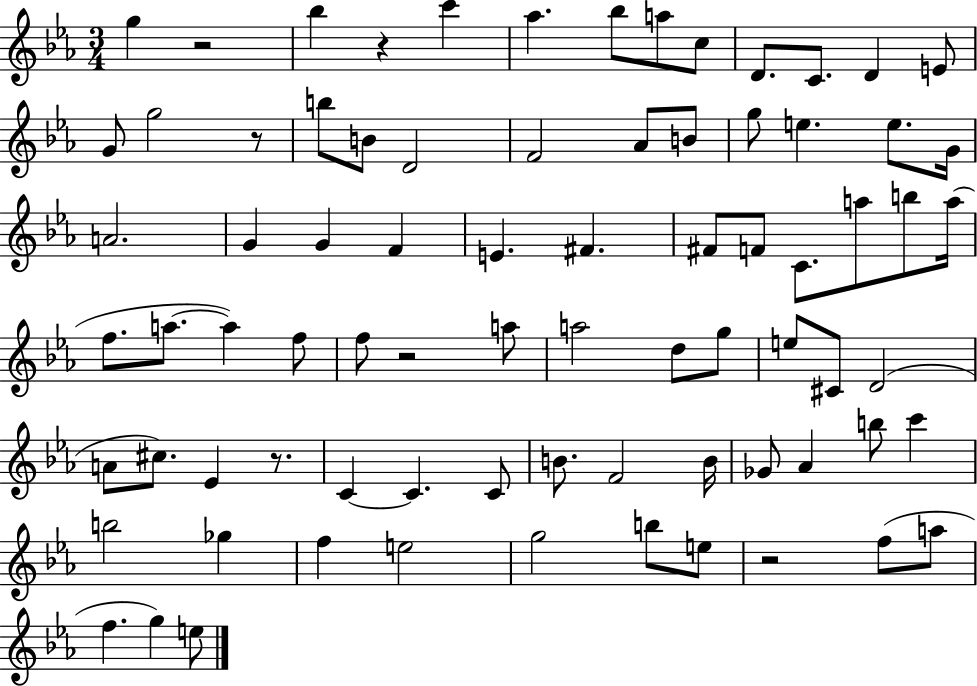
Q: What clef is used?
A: treble